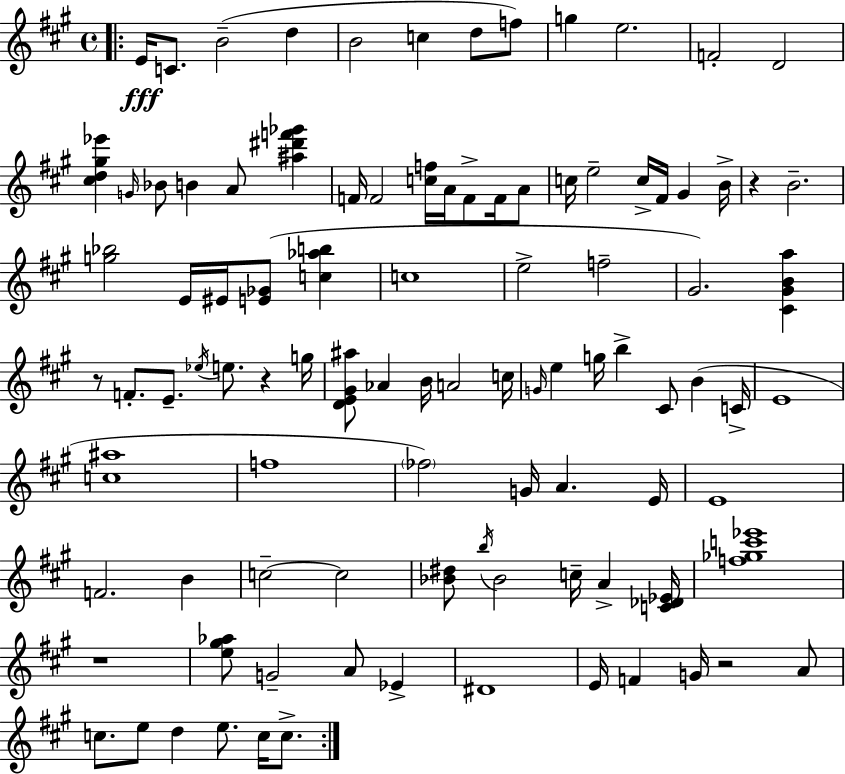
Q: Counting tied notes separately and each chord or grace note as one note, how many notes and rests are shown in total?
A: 98